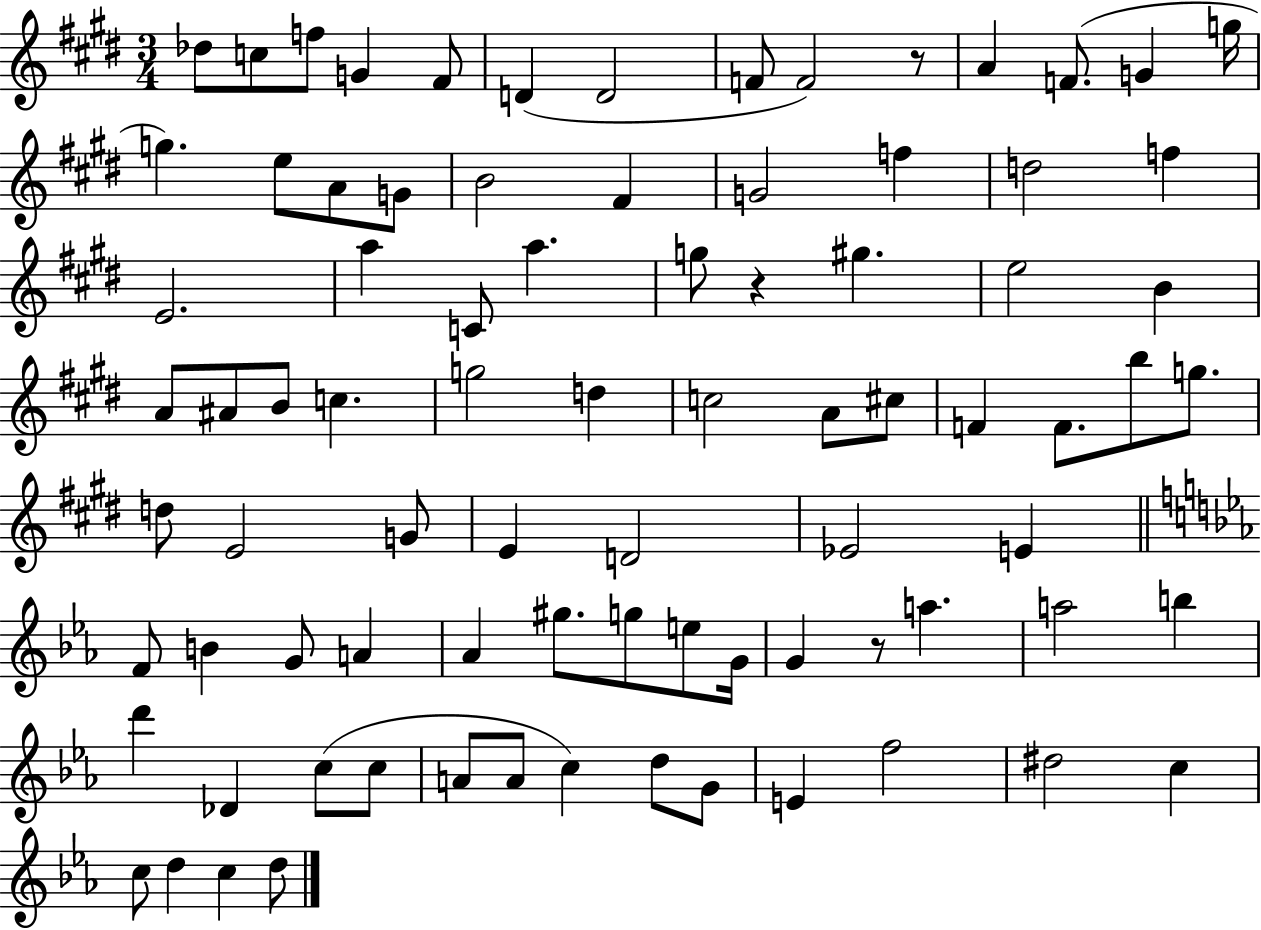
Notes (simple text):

Db5/e C5/e F5/e G4/q F#4/e D4/q D4/h F4/e F4/h R/e A4/q F4/e. G4/q G5/s G5/q. E5/e A4/e G4/e B4/h F#4/q G4/h F5/q D5/h F5/q E4/h. A5/q C4/e A5/q. G5/e R/q G#5/q. E5/h B4/q A4/e A#4/e B4/e C5/q. G5/h D5/q C5/h A4/e C#5/e F4/q F4/e. B5/e G5/e. D5/e E4/h G4/e E4/q D4/h Eb4/h E4/q F4/e B4/q G4/e A4/q Ab4/q G#5/e. G5/e E5/e G4/s G4/q R/e A5/q. A5/h B5/q D6/q Db4/q C5/e C5/e A4/e A4/e C5/q D5/e G4/e E4/q F5/h D#5/h C5/q C5/e D5/q C5/q D5/e